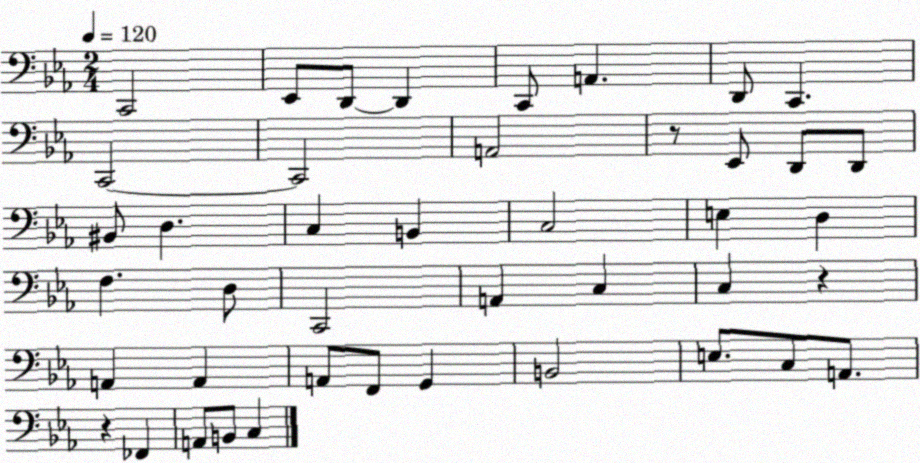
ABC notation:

X:1
T:
M:2/4
L:1/8
Q:1/4=120
K:Eb clef=bass
C,,4 | E,, D,,- D,,2 | C,, =A,,3 | D,, C,,3 |
C,,4- | C,,4 | =A,,4 | z E,, D,, D,, |
^B,, D,3 | C,2 =B,,2 | C,4 | =E,2 D,2 |
F,3 D, | C,,4 | =A,,2 C,2 | C,2 z2 |
=A,,2 =A,,2 | =A,, F,, G,,2 | =B,,4 | =E,3/2 C, =A,,3/2 |
z2 _F,,2 | =A,, =B,, C,2 |]